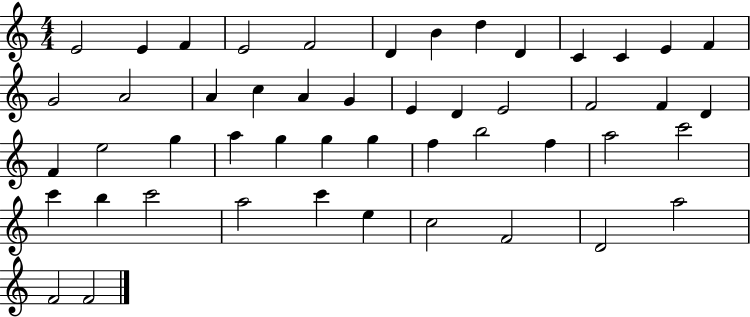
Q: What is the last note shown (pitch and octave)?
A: F4